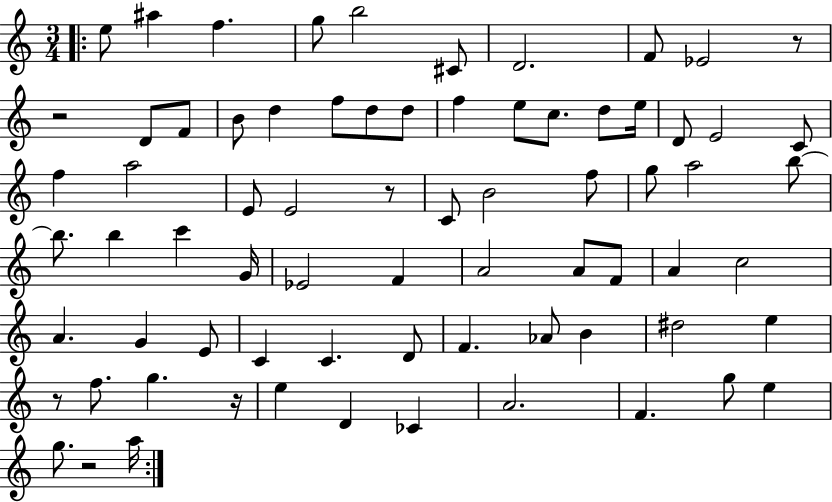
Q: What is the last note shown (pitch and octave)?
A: A5